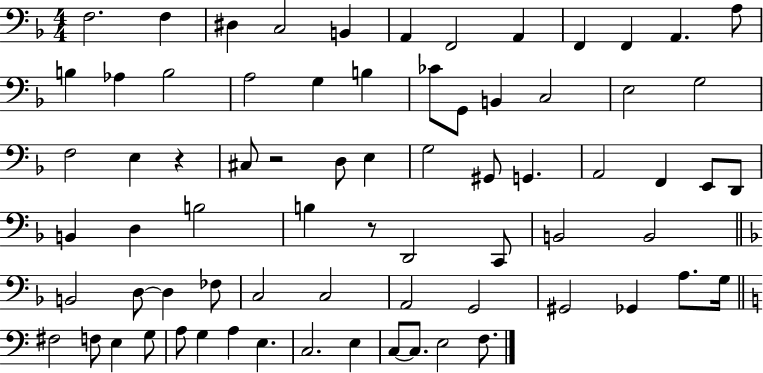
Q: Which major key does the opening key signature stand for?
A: F major